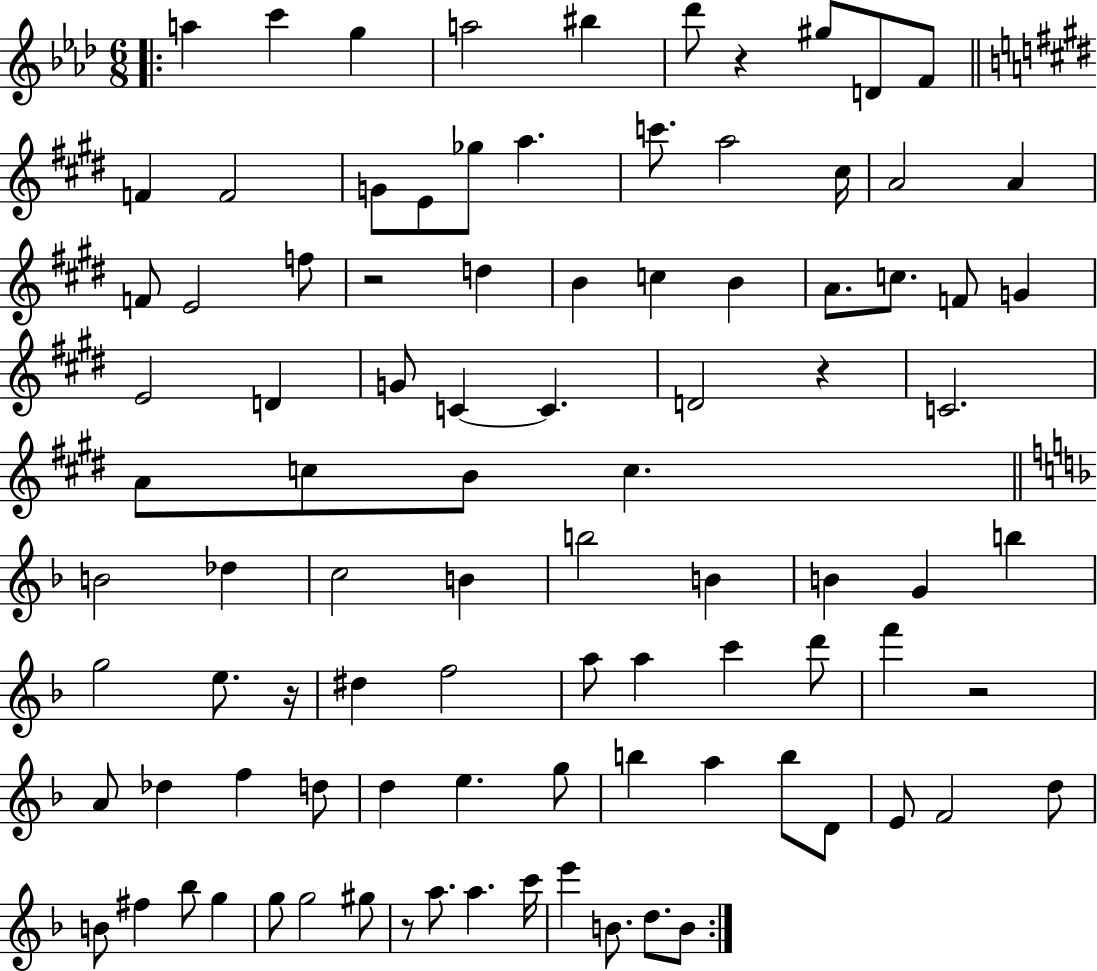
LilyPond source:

{
  \clef treble
  \numericTimeSignature
  \time 6/8
  \key aes \major
  \repeat volta 2 { \bar ".|:" a''4 c'''4 g''4 | a''2 bis''4 | des'''8 r4 gis''8 d'8 f'8 | \bar "||" \break \key e \major f'4 f'2 | g'8 e'8 ges''8 a''4. | c'''8. a''2 cis''16 | a'2 a'4 | \break f'8 e'2 f''8 | r2 d''4 | b'4 c''4 b'4 | a'8. c''8. f'8 g'4 | \break e'2 d'4 | g'8 c'4~ c'4. | d'2 r4 | c'2. | \break a'8 c''8 b'8 c''4. | \bar "||" \break \key f \major b'2 des''4 | c''2 b'4 | b''2 b'4 | b'4 g'4 b''4 | \break g''2 e''8. r16 | dis''4 f''2 | a''8 a''4 c'''4 d'''8 | f'''4 r2 | \break a'8 des''4 f''4 d''8 | d''4 e''4. g''8 | b''4 a''4 b''8 d'8 | e'8 f'2 d''8 | \break b'8 fis''4 bes''8 g''4 | g''8 g''2 gis''8 | r8 a''8. a''4. c'''16 | e'''4 b'8. d''8. b'8 | \break }
}